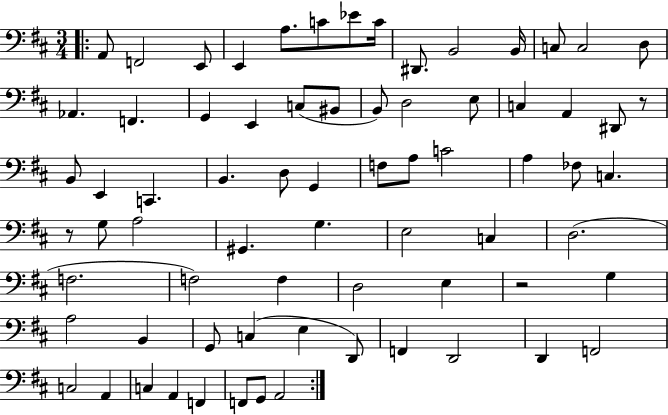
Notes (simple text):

A2/e F2/h E2/e E2/q A3/e. C4/e Eb4/e C4/s D#2/e. B2/h B2/s C3/e C3/h D3/e Ab2/q. F2/q. G2/q E2/q C3/e B#2/e B2/e D3/h E3/e C3/q A2/q D#2/e R/e B2/e E2/q C2/q. B2/q. D3/e G2/q F3/e A3/e C4/h A3/q Fb3/e C3/q. R/e G3/e A3/h G#2/q. G3/q. E3/h C3/q D3/h. F3/h. F3/h F3/q D3/h E3/q R/h G3/q A3/h B2/q G2/e C3/q E3/q D2/e F2/q D2/h D2/q F2/h C3/h A2/q C3/q A2/q F2/q F2/e G2/e A2/h